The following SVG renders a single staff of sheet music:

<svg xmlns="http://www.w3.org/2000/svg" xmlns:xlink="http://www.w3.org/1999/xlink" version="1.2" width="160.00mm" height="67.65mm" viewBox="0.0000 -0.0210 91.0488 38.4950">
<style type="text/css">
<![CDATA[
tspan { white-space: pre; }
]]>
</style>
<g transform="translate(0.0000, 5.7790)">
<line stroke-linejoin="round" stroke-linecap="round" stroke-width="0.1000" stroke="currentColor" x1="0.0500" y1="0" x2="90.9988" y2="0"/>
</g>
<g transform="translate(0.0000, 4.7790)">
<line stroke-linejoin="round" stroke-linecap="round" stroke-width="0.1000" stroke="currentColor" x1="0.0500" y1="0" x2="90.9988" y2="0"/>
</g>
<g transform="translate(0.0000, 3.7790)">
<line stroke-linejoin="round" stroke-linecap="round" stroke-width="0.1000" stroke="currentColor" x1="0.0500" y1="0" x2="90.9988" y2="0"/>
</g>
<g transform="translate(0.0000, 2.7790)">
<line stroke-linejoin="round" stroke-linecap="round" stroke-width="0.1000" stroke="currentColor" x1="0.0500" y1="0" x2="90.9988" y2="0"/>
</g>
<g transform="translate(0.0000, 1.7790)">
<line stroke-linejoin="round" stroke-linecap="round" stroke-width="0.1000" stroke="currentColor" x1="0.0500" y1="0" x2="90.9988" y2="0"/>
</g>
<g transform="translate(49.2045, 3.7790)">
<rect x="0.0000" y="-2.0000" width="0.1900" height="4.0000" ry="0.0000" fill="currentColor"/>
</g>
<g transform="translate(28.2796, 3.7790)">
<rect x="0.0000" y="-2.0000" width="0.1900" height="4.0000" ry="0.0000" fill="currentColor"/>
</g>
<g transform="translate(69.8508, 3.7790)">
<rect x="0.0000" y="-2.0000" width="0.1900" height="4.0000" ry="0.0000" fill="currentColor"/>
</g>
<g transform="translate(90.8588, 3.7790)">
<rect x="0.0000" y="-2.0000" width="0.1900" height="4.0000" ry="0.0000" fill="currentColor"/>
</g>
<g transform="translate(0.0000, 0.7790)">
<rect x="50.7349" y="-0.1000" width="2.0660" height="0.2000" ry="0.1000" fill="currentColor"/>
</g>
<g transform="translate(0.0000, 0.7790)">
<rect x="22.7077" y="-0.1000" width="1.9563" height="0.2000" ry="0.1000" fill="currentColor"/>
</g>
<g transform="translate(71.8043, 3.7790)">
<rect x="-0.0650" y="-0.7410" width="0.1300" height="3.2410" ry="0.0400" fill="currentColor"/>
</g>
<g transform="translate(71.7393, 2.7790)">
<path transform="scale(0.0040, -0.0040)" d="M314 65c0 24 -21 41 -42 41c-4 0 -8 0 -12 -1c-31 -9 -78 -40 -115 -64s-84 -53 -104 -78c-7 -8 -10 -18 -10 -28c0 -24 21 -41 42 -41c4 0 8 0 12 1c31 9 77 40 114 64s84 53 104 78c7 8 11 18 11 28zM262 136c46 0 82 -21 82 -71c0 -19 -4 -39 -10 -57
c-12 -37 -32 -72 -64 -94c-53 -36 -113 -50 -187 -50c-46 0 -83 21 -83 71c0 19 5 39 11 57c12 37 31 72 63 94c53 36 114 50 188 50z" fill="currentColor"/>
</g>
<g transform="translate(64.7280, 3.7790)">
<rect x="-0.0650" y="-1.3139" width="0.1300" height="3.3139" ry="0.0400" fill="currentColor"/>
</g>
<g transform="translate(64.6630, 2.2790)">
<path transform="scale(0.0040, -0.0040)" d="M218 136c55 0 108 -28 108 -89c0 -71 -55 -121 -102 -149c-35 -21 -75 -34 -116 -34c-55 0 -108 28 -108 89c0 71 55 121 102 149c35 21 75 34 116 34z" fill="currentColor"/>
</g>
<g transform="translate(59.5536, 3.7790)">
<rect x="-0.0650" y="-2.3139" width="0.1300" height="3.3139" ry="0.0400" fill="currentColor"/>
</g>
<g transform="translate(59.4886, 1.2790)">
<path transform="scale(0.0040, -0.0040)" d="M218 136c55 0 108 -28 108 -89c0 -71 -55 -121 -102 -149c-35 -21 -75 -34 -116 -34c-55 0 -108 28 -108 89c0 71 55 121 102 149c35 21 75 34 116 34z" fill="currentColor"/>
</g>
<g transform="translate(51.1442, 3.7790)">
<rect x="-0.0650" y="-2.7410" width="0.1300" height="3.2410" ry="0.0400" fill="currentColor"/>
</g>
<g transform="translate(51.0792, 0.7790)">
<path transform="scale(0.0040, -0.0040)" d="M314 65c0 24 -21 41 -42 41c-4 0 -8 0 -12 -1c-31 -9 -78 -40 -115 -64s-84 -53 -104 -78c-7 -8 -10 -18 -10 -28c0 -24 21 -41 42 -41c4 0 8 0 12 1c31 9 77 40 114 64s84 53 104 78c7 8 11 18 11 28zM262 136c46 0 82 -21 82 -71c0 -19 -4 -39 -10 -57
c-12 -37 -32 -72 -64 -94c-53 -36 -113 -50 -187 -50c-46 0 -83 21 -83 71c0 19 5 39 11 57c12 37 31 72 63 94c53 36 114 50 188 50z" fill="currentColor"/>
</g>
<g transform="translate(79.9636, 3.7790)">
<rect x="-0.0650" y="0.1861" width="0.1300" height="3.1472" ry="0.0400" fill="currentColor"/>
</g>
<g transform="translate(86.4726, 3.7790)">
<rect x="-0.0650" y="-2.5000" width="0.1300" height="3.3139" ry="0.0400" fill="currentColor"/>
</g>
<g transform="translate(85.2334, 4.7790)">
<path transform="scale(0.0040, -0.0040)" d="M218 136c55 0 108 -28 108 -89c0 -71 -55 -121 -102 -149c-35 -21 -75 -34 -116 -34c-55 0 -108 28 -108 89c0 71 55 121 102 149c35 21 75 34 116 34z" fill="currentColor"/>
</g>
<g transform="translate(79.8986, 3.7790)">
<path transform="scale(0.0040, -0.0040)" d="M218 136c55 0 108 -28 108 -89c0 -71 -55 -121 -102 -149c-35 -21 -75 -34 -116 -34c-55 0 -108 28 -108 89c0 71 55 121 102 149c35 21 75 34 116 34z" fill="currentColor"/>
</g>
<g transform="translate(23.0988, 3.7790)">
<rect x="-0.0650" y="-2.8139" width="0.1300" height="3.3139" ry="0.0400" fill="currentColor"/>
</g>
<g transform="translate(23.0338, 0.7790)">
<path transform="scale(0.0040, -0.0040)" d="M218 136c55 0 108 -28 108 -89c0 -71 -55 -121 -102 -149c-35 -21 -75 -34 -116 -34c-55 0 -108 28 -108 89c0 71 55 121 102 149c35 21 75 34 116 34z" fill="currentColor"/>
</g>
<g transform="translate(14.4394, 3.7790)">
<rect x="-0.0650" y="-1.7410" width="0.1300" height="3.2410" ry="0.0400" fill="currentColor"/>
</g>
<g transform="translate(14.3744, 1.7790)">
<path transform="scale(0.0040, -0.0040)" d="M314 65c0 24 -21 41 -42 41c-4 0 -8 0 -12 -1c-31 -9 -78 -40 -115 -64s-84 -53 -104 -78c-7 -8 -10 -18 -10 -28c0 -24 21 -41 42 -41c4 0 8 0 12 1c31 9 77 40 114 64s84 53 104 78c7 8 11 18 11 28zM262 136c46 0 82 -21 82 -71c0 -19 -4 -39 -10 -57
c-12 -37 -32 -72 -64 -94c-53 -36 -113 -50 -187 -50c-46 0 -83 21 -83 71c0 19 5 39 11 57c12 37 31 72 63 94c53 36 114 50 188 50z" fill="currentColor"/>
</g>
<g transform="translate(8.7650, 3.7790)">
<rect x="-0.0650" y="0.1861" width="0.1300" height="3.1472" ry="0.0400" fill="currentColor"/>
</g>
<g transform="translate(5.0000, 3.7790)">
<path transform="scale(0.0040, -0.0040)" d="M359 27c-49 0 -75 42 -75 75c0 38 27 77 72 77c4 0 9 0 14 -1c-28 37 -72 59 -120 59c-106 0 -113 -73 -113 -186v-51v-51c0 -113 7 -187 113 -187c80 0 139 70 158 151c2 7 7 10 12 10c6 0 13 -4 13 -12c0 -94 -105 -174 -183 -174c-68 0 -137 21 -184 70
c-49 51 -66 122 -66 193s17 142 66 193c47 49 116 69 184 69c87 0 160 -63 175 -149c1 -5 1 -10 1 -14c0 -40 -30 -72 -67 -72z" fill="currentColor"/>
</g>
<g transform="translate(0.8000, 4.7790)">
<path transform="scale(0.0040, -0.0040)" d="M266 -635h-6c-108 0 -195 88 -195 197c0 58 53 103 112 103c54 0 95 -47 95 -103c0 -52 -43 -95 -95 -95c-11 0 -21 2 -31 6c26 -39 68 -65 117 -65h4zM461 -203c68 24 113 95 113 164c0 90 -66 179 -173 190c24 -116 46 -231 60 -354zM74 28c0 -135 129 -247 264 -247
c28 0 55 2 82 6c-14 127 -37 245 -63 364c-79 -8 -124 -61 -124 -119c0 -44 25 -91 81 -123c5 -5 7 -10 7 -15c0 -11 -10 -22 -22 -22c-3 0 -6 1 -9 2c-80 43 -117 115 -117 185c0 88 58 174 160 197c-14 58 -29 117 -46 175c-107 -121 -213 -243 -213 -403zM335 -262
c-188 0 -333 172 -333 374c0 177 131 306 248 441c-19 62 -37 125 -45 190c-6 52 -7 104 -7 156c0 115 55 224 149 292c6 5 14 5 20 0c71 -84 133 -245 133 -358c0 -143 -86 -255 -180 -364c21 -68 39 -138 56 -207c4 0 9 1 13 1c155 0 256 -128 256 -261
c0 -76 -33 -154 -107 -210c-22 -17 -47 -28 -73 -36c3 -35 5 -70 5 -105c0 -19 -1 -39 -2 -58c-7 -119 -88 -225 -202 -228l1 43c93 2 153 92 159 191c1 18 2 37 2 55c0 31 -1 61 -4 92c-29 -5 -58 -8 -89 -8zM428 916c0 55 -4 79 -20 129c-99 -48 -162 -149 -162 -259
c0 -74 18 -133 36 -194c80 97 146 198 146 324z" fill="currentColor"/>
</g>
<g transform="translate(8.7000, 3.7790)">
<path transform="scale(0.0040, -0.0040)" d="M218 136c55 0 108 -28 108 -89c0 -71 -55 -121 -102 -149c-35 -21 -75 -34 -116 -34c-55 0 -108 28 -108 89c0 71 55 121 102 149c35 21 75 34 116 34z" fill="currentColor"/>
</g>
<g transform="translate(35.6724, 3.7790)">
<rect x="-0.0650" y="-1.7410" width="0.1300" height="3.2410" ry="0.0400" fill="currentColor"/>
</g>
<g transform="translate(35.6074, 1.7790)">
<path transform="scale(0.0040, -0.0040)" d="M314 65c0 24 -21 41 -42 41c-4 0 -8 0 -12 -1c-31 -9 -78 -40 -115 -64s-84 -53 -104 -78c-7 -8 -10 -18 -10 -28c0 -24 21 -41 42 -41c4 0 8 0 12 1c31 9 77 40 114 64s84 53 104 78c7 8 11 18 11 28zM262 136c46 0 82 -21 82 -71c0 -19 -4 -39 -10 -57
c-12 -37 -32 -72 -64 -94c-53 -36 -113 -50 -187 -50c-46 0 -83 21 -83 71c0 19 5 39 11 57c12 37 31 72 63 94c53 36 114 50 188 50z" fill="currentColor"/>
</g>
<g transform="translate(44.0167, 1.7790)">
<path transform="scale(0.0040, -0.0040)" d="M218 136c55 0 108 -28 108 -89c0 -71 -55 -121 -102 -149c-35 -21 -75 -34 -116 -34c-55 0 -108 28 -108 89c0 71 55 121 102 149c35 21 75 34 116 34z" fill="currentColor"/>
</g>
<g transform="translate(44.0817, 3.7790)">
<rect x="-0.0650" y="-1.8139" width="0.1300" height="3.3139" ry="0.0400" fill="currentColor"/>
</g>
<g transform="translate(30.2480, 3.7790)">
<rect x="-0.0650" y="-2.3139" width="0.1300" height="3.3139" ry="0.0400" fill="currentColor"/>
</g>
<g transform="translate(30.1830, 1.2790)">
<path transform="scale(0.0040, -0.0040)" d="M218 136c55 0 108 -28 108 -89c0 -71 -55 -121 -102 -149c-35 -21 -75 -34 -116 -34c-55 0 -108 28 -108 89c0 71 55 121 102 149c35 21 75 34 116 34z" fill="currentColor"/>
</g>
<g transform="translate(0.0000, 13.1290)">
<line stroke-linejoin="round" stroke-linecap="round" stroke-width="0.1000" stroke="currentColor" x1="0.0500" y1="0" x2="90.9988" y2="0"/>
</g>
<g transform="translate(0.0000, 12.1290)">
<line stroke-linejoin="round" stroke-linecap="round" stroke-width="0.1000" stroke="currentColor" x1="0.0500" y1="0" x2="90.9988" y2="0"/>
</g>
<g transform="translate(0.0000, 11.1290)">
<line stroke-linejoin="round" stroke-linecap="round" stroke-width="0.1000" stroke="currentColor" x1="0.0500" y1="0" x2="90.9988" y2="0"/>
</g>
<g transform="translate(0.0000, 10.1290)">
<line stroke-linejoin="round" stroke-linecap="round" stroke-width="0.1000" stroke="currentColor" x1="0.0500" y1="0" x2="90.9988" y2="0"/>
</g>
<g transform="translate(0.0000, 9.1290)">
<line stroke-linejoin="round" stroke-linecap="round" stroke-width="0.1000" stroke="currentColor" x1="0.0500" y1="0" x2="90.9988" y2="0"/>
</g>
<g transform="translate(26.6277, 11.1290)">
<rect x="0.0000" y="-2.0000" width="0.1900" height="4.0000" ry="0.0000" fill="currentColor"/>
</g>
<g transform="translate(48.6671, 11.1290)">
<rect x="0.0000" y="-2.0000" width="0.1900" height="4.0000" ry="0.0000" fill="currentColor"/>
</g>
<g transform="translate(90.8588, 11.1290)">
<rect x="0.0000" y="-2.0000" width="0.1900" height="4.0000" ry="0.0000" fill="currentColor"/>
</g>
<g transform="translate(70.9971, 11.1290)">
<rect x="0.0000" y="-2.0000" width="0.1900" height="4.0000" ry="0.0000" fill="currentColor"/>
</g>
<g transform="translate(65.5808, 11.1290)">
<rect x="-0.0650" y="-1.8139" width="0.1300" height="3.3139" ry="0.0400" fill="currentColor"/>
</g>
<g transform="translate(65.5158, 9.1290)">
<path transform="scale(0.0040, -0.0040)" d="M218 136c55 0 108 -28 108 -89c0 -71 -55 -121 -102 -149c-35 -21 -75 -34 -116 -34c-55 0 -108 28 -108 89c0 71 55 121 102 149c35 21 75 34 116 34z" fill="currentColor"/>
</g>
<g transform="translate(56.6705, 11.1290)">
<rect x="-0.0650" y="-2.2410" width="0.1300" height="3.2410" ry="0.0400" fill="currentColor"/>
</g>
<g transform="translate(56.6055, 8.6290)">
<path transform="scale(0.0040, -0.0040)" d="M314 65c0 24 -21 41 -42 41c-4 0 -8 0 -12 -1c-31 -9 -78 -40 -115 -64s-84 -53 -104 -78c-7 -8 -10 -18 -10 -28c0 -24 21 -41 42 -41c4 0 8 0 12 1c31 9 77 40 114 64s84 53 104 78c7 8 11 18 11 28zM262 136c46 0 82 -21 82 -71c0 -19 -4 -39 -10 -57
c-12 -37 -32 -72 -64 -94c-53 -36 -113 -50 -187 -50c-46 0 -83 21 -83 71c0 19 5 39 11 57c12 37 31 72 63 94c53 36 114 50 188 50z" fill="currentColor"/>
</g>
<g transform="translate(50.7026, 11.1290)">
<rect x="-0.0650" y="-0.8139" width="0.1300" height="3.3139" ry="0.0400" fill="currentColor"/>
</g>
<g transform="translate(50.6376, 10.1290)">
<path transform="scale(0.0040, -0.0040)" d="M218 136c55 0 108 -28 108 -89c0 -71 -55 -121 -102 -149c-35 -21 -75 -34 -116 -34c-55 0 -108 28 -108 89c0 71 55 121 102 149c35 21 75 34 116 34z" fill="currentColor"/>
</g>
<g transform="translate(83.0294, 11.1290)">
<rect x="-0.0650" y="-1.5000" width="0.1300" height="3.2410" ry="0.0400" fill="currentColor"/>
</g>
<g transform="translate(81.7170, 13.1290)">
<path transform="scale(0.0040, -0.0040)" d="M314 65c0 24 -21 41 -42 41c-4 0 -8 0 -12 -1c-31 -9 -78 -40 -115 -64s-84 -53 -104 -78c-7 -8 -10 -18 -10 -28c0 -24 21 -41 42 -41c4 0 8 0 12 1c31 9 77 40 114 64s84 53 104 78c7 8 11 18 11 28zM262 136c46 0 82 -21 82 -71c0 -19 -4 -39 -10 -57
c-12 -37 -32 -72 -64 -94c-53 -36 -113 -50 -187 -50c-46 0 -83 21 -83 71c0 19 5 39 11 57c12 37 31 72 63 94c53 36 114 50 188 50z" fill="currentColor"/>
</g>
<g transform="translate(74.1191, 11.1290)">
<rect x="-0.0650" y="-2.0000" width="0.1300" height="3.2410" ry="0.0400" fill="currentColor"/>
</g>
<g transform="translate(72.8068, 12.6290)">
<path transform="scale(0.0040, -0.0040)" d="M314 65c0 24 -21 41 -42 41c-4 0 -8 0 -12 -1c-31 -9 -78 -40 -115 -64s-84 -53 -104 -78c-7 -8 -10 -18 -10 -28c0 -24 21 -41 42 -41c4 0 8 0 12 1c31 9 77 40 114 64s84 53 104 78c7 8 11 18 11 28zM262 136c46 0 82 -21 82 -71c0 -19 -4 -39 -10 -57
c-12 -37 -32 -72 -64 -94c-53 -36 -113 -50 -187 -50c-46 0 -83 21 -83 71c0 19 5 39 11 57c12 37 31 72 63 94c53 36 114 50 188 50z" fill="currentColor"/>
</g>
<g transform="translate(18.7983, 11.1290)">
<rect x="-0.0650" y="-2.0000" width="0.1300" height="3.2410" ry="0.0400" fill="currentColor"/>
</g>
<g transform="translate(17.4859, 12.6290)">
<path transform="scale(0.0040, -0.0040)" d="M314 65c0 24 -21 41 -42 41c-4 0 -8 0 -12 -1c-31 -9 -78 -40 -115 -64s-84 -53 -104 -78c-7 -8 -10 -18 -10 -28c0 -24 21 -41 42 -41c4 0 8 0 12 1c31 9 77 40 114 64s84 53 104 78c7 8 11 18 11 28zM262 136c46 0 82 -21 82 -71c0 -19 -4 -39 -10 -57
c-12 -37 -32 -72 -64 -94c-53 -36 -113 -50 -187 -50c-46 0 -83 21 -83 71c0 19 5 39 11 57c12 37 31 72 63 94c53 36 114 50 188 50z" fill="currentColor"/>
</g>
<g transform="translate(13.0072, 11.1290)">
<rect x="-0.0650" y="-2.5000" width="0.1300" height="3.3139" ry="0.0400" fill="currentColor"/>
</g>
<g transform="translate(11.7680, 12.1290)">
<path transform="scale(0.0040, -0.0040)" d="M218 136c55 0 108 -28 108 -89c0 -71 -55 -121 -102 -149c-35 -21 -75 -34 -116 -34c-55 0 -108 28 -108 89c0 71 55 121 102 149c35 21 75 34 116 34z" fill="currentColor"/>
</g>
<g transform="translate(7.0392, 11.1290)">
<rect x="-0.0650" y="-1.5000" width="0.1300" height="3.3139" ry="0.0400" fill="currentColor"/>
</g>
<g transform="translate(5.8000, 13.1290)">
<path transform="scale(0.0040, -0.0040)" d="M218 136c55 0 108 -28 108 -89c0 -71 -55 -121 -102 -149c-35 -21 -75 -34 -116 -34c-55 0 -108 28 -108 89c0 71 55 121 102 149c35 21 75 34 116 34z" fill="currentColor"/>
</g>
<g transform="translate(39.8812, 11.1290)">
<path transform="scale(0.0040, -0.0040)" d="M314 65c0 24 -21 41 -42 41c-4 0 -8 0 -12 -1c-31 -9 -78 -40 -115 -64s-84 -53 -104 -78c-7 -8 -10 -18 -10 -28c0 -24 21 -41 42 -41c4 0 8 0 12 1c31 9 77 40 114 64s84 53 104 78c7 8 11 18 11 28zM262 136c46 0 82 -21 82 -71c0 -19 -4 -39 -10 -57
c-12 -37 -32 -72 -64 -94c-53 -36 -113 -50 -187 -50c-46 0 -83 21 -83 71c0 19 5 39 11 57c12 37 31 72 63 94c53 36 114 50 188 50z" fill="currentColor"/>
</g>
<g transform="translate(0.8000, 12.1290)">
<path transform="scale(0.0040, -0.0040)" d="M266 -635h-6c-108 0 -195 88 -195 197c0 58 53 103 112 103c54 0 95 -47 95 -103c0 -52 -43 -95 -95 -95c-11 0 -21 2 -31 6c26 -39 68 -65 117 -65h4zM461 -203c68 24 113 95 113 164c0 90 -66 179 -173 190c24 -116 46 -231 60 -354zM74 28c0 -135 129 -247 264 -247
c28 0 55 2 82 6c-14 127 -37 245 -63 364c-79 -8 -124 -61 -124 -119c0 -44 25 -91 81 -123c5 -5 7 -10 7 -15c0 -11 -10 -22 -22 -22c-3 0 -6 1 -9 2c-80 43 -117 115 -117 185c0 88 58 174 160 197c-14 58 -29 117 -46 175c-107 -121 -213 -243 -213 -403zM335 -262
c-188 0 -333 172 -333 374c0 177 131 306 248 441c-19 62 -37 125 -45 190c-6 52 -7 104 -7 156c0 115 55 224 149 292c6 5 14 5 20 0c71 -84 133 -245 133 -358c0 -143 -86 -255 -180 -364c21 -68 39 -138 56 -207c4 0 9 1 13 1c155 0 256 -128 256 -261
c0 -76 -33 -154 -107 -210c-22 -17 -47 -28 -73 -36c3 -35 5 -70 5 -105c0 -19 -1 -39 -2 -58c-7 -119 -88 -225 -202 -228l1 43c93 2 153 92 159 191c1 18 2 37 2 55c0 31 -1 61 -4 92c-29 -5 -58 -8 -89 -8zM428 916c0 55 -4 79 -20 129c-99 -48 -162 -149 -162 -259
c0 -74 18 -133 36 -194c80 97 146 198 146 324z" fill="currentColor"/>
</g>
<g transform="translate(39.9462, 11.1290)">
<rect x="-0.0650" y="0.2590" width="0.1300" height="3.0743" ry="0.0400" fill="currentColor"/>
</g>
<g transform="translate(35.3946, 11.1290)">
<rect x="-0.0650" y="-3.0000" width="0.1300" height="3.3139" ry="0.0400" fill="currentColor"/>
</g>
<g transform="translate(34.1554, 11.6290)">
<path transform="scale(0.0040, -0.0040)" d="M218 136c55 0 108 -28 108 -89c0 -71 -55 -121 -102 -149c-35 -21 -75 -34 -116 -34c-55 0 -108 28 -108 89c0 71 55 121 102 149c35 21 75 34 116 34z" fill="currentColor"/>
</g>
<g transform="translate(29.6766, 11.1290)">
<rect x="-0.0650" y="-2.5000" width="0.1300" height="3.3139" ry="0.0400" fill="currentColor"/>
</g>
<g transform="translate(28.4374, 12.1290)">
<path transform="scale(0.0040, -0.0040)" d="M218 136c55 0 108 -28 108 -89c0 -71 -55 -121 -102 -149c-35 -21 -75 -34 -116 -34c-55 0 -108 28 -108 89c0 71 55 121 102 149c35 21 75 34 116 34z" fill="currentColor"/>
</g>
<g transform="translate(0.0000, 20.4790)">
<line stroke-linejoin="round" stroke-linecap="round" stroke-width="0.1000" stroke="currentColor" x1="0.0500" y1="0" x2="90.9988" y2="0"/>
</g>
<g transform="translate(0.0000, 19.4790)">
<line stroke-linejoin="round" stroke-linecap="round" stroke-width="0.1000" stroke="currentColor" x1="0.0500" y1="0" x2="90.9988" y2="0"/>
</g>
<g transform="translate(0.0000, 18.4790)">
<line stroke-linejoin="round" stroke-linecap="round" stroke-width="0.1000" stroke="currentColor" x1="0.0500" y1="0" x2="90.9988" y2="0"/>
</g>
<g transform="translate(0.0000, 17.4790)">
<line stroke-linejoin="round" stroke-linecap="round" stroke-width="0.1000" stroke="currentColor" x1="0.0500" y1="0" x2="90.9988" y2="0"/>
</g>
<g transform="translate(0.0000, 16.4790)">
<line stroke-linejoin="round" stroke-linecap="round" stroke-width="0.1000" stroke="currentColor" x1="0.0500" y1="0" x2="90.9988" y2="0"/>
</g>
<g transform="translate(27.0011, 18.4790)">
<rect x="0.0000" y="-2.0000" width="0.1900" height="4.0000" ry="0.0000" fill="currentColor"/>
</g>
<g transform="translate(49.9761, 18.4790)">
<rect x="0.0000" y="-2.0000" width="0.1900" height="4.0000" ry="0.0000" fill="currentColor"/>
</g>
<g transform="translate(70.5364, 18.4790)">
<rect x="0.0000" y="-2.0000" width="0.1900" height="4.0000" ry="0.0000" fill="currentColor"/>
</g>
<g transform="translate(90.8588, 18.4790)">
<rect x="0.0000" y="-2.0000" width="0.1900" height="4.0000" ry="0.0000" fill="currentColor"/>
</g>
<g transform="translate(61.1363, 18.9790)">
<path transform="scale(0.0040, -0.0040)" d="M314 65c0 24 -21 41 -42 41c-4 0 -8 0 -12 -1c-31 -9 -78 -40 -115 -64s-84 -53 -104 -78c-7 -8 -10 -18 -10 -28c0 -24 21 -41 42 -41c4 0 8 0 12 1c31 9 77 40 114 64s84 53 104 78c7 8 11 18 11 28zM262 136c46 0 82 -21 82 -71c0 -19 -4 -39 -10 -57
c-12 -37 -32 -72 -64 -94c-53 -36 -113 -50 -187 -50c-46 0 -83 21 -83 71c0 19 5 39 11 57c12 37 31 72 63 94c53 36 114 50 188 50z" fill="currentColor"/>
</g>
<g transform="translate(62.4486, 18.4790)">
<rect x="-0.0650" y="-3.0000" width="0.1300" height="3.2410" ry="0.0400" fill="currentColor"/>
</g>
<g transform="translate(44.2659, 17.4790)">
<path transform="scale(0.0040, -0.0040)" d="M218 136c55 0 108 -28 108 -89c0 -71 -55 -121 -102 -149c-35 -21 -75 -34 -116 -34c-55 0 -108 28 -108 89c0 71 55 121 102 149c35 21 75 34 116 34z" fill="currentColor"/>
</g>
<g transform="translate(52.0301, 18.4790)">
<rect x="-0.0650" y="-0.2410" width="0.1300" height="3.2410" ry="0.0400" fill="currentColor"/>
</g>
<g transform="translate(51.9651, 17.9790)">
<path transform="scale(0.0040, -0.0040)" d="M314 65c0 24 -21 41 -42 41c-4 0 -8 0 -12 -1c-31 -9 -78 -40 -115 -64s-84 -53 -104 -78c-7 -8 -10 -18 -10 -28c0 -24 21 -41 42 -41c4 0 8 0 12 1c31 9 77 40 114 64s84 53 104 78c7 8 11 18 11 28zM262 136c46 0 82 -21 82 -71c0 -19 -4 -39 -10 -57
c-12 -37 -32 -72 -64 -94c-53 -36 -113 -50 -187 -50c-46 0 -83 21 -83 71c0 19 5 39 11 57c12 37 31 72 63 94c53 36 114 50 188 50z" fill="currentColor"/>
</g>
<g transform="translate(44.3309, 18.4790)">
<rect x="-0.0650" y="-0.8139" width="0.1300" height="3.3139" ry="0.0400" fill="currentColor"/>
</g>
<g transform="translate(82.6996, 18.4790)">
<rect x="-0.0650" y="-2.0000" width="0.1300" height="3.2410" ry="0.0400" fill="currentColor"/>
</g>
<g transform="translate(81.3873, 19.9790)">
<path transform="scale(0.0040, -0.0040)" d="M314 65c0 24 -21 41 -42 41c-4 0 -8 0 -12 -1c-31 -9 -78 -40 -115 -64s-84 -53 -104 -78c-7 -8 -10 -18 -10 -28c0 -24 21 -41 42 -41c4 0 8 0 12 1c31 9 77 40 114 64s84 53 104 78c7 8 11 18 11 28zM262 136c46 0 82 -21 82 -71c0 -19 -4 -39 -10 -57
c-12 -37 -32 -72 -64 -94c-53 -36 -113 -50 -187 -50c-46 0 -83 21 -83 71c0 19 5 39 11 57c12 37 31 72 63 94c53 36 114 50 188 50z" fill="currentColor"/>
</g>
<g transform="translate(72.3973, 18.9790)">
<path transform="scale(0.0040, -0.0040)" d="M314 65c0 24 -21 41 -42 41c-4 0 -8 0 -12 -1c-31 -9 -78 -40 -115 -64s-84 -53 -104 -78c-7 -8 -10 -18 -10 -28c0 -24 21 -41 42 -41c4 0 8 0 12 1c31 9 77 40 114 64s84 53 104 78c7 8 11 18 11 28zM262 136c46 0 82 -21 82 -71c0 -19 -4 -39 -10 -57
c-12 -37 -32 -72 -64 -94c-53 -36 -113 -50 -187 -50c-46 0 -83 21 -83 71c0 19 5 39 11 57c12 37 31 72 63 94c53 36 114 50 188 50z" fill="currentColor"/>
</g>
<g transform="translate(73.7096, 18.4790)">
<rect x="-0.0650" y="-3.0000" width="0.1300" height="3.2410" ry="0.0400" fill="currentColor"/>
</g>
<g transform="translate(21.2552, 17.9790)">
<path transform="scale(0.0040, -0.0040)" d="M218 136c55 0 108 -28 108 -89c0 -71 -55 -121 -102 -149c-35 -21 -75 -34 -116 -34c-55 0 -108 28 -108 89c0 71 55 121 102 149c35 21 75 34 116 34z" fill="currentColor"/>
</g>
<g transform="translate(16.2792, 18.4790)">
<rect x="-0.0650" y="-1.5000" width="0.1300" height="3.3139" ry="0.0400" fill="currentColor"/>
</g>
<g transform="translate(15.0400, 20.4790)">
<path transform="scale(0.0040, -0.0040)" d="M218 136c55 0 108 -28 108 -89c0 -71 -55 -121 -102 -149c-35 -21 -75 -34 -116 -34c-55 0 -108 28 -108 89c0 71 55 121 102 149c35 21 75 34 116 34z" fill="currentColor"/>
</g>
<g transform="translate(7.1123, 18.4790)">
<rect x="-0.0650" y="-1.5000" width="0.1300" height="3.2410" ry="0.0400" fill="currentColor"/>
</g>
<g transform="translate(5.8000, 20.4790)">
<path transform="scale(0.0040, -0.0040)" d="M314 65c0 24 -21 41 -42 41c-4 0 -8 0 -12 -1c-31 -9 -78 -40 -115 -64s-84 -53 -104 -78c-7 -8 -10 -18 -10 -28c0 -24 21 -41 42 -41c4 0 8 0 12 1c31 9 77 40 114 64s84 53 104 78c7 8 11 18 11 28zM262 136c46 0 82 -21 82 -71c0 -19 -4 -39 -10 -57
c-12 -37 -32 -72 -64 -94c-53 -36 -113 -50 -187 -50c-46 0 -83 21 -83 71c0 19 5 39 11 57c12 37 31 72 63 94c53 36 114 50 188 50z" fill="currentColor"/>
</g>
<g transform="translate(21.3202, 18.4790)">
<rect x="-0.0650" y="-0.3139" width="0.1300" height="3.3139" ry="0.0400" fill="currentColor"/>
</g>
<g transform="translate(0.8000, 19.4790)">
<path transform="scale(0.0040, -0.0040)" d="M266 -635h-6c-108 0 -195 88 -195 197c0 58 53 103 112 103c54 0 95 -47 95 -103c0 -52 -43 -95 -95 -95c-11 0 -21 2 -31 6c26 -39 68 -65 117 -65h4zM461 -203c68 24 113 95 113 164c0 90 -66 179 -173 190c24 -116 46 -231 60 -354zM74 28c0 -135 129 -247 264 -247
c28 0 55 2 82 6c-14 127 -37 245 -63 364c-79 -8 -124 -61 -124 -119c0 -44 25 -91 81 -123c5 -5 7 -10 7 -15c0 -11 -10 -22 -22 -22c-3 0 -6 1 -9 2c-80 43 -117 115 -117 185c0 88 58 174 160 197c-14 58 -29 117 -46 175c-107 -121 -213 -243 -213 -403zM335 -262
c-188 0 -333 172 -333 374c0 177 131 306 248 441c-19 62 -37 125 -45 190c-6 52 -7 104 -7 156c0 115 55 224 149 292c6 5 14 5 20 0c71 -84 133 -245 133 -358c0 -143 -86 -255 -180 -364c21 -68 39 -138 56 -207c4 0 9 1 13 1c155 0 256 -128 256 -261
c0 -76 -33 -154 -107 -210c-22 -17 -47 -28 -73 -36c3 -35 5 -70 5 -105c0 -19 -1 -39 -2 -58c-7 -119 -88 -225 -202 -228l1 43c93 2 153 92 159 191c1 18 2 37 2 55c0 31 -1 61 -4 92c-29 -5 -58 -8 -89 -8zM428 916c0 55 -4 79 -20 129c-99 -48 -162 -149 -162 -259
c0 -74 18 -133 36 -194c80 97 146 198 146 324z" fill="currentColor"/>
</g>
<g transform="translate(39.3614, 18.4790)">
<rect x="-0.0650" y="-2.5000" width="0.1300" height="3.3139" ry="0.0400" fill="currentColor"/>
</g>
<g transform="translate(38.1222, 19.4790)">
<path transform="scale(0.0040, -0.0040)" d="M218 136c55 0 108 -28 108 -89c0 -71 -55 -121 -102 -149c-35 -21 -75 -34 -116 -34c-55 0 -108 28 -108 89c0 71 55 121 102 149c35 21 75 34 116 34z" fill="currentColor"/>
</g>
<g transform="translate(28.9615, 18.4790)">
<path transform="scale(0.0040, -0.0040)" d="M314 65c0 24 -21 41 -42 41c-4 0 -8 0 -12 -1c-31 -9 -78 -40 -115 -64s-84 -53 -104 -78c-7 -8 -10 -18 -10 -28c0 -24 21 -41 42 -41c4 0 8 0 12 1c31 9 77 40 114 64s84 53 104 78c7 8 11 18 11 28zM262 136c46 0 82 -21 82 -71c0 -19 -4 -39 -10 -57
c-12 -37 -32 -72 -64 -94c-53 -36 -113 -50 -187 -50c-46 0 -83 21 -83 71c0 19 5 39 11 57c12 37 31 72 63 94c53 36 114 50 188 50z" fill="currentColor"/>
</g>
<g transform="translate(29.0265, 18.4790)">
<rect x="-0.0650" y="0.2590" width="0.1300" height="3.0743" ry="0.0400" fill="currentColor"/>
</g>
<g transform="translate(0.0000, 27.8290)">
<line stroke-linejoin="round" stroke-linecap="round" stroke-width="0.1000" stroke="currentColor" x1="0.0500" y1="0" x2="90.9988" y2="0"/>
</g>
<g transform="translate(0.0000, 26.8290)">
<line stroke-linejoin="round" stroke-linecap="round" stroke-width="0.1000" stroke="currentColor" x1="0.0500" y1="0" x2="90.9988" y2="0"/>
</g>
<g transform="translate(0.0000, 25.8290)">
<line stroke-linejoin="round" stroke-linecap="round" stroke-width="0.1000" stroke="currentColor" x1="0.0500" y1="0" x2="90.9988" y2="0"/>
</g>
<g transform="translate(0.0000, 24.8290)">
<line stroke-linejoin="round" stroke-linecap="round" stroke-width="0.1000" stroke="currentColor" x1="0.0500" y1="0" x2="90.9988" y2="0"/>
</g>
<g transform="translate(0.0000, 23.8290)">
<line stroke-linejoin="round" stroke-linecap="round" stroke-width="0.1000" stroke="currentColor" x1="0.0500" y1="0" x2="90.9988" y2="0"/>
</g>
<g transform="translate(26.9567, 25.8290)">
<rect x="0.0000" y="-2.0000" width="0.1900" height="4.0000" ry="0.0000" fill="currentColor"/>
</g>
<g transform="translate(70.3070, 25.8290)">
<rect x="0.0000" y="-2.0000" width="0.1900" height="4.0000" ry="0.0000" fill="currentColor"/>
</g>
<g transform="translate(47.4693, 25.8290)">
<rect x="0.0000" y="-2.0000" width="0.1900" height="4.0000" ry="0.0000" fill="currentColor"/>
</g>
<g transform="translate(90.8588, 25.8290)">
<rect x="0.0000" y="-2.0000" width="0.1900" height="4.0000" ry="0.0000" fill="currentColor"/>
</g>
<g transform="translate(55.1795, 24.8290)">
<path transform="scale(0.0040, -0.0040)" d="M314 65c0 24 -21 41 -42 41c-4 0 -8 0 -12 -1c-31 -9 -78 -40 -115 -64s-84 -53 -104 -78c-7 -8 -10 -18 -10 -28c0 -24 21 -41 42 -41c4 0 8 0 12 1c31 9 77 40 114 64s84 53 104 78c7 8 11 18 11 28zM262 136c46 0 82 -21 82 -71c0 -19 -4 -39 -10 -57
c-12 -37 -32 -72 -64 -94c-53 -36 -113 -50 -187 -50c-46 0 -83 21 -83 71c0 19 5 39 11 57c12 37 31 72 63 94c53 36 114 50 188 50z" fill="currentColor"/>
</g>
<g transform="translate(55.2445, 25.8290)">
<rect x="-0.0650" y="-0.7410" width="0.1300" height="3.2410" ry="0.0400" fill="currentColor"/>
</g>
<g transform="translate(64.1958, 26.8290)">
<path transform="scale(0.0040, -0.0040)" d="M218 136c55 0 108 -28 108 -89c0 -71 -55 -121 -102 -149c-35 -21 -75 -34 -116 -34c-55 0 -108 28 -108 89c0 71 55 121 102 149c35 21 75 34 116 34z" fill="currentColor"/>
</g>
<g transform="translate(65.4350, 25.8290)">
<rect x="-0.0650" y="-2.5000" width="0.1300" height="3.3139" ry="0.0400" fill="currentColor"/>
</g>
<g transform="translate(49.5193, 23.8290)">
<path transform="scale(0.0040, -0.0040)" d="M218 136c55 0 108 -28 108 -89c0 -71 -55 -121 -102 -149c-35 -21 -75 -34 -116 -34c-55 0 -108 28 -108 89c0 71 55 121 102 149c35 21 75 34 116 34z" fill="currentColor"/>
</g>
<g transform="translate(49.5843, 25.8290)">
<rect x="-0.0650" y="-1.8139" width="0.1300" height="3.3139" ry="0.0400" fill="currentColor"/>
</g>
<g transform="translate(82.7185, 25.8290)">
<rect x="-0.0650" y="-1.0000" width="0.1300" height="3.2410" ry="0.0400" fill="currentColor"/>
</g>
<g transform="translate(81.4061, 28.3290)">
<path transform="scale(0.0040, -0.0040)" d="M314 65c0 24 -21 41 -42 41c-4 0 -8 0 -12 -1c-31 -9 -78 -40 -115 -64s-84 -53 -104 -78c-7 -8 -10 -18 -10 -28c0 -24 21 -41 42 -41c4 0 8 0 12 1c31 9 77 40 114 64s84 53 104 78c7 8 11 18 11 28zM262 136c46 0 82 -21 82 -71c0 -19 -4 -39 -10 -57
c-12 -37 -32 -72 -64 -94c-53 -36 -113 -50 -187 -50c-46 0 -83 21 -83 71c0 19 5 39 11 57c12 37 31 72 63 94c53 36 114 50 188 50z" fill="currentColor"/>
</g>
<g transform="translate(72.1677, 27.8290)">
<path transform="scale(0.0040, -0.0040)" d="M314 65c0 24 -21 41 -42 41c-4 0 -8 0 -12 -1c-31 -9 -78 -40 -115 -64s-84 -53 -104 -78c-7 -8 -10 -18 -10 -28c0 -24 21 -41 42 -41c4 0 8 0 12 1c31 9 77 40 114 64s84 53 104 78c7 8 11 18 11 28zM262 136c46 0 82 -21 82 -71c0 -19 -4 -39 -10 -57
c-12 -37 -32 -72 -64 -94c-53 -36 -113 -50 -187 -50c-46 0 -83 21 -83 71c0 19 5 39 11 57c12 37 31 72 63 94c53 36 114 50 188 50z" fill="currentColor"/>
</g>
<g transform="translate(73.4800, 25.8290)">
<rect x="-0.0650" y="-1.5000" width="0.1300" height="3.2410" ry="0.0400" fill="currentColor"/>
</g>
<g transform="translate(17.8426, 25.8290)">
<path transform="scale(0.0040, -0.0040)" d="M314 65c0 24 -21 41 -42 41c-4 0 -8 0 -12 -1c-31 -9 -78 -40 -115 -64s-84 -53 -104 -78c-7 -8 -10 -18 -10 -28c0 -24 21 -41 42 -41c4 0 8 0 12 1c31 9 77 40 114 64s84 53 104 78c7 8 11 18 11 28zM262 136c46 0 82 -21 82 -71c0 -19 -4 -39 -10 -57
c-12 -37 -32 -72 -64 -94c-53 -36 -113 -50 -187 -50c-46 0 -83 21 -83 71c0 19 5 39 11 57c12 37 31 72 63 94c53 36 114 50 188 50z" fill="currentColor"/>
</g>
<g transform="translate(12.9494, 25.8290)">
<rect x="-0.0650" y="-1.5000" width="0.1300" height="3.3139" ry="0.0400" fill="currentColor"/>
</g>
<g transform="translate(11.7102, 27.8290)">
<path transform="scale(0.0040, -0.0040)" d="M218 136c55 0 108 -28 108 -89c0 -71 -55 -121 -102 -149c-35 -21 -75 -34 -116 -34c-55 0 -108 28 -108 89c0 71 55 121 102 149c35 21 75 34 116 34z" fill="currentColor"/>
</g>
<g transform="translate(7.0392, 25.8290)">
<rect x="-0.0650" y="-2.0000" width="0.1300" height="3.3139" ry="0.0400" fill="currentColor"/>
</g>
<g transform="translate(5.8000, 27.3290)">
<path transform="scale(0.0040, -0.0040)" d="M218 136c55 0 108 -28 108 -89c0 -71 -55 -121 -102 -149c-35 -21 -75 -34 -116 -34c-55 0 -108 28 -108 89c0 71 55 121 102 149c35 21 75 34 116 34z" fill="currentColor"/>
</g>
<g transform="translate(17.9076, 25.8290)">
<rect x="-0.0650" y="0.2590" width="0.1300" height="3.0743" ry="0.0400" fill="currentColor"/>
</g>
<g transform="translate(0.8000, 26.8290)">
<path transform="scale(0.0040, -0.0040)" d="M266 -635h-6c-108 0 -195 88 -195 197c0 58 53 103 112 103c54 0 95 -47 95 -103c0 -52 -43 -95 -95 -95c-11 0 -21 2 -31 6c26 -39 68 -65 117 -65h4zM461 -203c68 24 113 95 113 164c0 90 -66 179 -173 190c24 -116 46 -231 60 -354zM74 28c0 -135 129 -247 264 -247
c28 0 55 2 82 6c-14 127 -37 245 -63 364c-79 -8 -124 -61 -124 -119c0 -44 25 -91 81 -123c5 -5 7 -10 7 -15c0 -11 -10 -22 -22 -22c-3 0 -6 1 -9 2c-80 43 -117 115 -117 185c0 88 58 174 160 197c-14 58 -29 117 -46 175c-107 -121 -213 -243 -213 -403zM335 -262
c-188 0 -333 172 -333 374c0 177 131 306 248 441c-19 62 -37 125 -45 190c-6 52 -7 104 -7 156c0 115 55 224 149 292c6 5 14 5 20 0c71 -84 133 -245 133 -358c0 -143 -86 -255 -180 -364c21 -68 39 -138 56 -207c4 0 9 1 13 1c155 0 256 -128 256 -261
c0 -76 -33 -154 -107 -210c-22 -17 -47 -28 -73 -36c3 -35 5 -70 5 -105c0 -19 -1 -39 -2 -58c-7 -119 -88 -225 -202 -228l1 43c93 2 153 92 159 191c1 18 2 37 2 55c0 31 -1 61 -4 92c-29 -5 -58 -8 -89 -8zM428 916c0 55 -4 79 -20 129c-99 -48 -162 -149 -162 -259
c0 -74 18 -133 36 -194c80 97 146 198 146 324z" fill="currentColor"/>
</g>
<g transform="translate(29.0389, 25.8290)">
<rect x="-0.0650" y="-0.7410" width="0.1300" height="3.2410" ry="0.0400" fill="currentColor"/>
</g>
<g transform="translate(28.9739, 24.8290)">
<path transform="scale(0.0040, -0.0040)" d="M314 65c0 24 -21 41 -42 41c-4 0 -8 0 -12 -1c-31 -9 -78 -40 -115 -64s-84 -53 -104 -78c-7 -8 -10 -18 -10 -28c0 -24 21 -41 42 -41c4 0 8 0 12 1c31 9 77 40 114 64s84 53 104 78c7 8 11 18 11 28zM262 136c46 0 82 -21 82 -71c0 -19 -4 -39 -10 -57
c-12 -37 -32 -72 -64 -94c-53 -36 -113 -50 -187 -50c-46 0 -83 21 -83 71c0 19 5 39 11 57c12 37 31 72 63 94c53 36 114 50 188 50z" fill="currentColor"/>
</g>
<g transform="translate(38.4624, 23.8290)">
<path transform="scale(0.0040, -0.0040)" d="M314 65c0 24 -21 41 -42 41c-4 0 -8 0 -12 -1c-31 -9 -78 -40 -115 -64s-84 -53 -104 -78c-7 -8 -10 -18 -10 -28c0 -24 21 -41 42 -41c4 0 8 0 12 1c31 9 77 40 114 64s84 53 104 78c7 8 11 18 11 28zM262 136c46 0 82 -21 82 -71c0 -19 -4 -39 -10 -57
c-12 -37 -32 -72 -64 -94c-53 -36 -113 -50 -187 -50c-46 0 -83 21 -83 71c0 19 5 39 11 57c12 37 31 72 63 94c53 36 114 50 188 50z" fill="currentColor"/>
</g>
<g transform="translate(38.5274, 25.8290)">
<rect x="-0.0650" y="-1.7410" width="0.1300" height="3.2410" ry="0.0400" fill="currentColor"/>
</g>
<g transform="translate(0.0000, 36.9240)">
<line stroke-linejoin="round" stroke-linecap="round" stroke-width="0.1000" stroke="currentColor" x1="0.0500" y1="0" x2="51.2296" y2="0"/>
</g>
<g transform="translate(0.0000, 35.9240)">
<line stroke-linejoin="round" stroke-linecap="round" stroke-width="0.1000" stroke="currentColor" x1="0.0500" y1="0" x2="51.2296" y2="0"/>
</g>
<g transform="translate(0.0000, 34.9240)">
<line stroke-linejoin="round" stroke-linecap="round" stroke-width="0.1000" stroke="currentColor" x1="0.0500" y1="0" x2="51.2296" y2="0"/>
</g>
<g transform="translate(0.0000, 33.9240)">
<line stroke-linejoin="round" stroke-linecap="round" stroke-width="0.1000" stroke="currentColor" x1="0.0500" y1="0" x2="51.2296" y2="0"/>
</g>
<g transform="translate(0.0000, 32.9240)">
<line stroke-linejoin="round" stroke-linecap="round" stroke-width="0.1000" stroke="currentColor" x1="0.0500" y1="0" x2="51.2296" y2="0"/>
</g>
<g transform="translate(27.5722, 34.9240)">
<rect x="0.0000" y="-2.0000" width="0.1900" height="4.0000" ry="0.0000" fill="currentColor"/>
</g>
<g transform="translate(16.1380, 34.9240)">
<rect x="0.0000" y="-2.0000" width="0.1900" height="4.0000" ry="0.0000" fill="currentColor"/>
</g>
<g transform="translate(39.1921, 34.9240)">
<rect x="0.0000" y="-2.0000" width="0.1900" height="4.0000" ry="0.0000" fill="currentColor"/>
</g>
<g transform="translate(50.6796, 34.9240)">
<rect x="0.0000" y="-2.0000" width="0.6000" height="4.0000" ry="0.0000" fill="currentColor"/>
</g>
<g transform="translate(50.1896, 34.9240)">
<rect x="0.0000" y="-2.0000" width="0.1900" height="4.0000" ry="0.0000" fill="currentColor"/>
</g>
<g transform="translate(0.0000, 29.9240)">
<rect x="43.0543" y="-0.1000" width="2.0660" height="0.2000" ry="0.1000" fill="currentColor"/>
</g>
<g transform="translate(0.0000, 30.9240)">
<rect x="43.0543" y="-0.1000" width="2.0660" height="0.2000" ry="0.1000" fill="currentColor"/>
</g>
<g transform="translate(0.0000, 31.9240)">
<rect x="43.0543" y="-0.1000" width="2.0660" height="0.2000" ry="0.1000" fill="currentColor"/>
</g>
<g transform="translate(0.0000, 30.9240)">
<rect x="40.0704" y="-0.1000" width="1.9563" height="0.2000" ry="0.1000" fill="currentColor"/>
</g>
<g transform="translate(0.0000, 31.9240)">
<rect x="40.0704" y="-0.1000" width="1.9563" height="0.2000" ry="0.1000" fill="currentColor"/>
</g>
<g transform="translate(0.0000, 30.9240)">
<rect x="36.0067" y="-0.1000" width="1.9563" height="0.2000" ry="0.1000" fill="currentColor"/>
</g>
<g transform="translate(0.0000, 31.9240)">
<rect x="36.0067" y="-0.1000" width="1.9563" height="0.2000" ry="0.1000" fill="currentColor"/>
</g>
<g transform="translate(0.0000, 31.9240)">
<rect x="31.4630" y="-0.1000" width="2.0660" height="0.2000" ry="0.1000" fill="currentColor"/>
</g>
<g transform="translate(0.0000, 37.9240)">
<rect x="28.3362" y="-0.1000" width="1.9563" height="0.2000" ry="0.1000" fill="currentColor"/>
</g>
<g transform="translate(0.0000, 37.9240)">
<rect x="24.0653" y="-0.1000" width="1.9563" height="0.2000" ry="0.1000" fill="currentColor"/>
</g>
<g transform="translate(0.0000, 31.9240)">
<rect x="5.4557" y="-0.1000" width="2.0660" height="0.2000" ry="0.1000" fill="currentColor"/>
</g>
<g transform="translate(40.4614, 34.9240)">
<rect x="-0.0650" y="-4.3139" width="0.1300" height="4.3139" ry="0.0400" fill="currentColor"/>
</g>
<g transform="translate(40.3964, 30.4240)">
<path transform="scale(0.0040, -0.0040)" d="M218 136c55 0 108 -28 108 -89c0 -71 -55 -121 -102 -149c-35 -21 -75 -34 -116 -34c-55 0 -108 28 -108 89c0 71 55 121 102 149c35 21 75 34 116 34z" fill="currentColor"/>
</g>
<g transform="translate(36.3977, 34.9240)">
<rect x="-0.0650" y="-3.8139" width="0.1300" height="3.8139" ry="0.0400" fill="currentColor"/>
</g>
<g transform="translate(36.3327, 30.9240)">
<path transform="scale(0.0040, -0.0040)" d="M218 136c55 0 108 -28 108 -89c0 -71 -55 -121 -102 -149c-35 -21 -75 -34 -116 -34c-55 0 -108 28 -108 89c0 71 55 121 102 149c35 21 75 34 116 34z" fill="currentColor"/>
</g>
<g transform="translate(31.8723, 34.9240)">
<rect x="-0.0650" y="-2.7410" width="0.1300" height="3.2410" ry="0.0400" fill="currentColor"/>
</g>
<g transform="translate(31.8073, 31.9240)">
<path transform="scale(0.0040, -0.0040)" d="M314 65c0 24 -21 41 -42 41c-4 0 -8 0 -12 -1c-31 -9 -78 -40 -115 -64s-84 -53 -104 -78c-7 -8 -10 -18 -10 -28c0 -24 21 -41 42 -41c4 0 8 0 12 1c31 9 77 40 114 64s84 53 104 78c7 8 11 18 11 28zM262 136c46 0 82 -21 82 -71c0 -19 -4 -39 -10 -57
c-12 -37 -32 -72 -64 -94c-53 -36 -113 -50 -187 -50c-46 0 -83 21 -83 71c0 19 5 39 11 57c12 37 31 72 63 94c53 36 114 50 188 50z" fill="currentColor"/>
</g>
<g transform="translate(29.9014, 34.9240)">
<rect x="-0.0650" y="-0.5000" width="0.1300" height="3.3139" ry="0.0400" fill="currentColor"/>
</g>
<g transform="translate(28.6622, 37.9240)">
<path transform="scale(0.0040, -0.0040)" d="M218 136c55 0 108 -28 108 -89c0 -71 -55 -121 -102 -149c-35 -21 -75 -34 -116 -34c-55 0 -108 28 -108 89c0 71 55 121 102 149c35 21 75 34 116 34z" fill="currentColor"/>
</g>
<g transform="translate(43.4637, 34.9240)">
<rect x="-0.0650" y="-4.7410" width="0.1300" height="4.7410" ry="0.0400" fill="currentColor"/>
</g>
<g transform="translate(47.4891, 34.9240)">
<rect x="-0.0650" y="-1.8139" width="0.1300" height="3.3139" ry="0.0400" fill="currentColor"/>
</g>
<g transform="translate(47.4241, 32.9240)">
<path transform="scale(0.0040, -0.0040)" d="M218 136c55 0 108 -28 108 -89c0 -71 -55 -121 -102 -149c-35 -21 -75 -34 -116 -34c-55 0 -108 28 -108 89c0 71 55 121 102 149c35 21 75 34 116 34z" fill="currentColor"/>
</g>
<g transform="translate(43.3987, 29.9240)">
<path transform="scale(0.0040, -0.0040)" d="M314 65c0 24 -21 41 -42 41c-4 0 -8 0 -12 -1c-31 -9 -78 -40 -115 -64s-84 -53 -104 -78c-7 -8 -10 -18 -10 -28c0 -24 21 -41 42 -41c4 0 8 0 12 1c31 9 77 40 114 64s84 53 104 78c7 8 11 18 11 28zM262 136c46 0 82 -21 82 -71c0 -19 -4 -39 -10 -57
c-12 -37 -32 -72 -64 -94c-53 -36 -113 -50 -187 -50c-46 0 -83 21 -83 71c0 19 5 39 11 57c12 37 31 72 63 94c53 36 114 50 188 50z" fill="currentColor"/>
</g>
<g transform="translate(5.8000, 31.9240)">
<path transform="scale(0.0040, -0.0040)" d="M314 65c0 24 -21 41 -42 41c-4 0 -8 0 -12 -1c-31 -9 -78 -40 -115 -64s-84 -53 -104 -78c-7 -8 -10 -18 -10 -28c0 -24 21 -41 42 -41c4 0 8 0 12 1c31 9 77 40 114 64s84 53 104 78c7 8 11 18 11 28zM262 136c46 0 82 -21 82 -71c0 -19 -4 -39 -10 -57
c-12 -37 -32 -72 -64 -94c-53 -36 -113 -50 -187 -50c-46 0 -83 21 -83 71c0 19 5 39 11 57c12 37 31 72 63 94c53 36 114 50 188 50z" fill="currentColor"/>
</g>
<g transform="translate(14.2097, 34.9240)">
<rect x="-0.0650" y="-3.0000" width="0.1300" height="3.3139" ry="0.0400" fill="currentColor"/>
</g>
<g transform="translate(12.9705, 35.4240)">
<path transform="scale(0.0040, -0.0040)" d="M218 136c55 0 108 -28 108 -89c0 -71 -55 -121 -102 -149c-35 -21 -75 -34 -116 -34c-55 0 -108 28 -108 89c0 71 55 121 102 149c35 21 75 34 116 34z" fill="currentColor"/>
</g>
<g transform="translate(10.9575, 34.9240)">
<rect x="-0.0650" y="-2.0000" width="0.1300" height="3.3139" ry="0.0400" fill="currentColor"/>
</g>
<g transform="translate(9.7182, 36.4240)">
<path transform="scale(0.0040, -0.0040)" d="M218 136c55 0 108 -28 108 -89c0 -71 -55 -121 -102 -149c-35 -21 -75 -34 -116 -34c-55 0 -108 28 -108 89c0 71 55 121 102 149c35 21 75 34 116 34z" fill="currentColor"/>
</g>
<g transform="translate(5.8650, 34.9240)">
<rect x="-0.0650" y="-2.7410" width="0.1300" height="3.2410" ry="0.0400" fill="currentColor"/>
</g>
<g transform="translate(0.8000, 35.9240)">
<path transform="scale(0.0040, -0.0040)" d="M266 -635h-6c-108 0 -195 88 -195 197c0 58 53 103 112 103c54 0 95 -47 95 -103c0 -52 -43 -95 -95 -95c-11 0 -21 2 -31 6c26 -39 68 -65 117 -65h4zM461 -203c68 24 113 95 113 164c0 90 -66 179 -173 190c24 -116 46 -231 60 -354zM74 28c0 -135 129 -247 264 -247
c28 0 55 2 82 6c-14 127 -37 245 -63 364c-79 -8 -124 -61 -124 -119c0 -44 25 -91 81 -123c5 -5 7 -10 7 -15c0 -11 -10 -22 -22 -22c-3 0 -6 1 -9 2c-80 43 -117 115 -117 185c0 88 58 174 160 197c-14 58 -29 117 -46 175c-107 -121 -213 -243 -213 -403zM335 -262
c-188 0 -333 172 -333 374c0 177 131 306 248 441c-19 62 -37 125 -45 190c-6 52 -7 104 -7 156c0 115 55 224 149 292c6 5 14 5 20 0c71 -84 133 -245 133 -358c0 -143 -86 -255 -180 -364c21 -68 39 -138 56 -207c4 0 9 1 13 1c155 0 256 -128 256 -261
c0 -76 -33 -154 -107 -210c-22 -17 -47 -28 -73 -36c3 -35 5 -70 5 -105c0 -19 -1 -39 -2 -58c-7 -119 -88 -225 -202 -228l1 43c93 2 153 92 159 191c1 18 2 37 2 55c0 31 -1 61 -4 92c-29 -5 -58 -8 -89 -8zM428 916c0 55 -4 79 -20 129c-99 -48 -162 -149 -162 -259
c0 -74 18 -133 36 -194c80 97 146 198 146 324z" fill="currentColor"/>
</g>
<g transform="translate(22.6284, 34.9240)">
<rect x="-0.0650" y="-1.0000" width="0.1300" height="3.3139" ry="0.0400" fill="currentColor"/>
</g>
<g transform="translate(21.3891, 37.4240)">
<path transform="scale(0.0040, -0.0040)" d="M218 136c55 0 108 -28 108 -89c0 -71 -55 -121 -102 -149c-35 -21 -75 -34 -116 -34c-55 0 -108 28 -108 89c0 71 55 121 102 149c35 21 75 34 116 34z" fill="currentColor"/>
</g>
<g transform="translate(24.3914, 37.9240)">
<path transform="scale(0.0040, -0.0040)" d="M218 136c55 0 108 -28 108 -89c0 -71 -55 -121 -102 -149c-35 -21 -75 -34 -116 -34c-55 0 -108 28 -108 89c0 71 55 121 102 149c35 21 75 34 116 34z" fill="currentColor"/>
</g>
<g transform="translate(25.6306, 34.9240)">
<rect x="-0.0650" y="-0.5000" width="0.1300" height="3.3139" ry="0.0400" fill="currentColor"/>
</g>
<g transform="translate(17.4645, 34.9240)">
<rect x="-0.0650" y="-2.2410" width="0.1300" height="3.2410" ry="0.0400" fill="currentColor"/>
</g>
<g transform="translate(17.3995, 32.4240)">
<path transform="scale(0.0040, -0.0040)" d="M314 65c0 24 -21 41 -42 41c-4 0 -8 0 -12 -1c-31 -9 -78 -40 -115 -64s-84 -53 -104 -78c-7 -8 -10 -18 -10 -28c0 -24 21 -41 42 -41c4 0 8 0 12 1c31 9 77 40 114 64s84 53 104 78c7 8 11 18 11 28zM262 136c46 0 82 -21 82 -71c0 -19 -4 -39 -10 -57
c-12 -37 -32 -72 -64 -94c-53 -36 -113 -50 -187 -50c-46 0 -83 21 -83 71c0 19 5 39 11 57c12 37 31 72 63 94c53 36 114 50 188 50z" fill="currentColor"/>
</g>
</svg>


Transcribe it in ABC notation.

X:1
T:
M:C
L:1/8
K:C
B2 f4 a2 | g2 f4 f2 | a4 g2 e2 | d4 B2 G2 |
E2 G2 F4 | G2 A2 B4 | d2 g4 f2 | F4 E4 |
E4 E2 c2 | B4 G2 d2 | c4 A4 | A4 F4 |
F2 E2 B4 | d4 f4 | f2 d4 G2 | E4 D4 |
a4 F2 A2 | g4 D2 C2 | C2 a4 c'2 | d'2 e'4 f2 |]